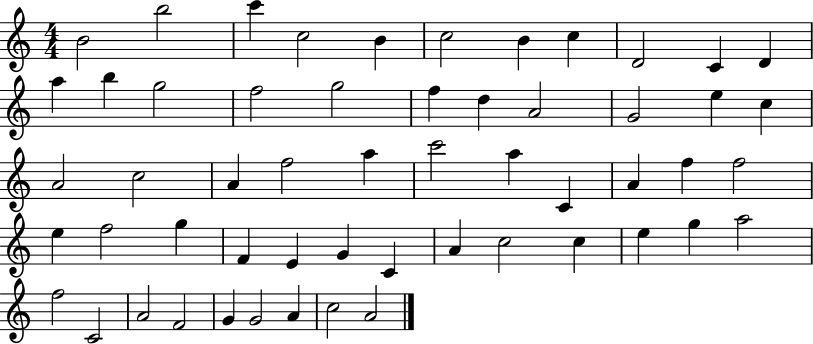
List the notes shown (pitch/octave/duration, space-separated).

B4/h B5/h C6/q C5/h B4/q C5/h B4/q C5/q D4/h C4/q D4/q A5/q B5/q G5/h F5/h G5/h F5/q D5/q A4/h G4/h E5/q C5/q A4/h C5/h A4/q F5/h A5/q C6/h A5/q C4/q A4/q F5/q F5/h E5/q F5/h G5/q F4/q E4/q G4/q C4/q A4/q C5/h C5/q E5/q G5/q A5/h F5/h C4/h A4/h F4/h G4/q G4/h A4/q C5/h A4/h